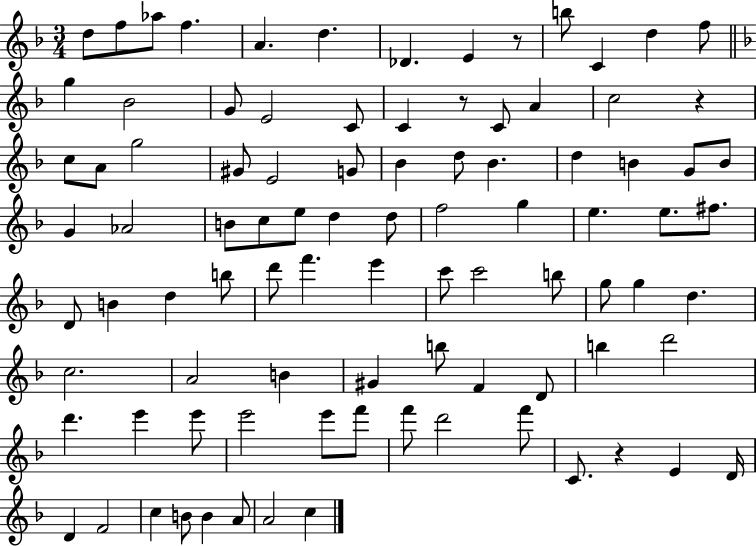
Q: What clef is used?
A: treble